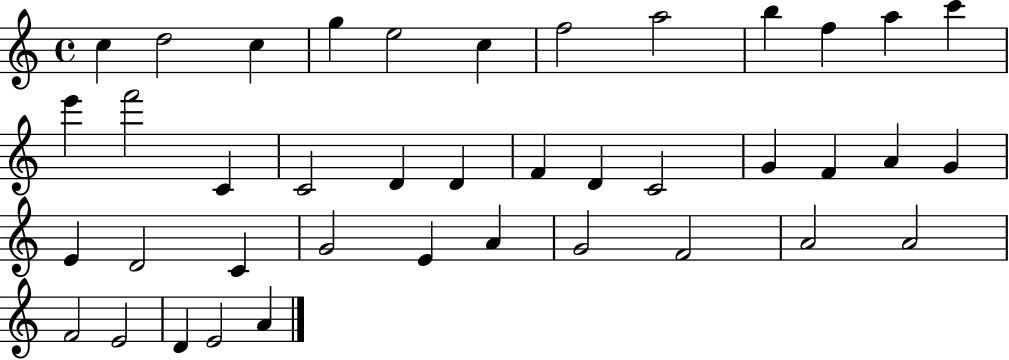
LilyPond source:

{
  \clef treble
  \time 4/4
  \defaultTimeSignature
  \key c \major
  c''4 d''2 c''4 | g''4 e''2 c''4 | f''2 a''2 | b''4 f''4 a''4 c'''4 | \break e'''4 f'''2 c'4 | c'2 d'4 d'4 | f'4 d'4 c'2 | g'4 f'4 a'4 g'4 | \break e'4 d'2 c'4 | g'2 e'4 a'4 | g'2 f'2 | a'2 a'2 | \break f'2 e'2 | d'4 e'2 a'4 | \bar "|."
}